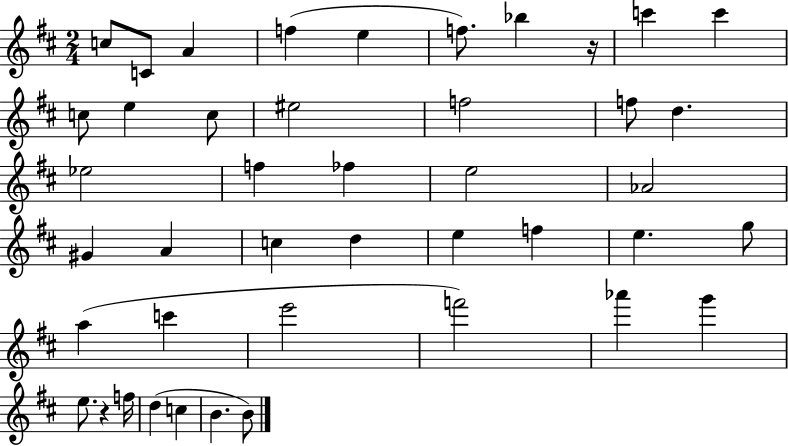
X:1
T:
M:2/4
L:1/8
K:D
=c =C A2 | (=f2 e2 | =f3/2) _b2 z/2 | =c'2 =c'2 |
=c e2 =c | ^e4 | =f4 | =f d3 |
_e4 | =f2 _f2 | e4 | _A4 |
^G2 A2 | =c2 d2 | e2 =f2 | e3 g |
(a2 =c'2 | e'4 | =f'4) | _a'2 g'2 |
e3/2 z2 =f/2 | (d2 =c2 | B3 B) |]